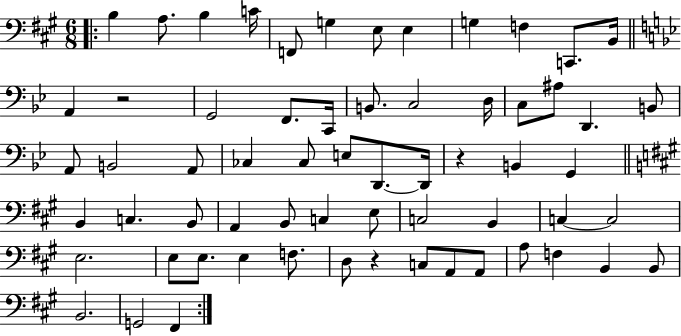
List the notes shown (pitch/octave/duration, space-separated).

B3/q A3/e. B3/q C4/s F2/e G3/q E3/e E3/q G3/q F3/q C2/e. B2/s A2/q R/h G2/h F2/e. C2/s B2/e. C3/h D3/s C3/e A#3/e D2/q. B2/e A2/e B2/h A2/e Cb3/q Cb3/e E3/e D2/e. D2/s R/q B2/q G2/q B2/q C3/q. B2/e A2/q B2/e C3/q E3/e C3/h B2/q C3/q C3/h E3/h. E3/e E3/e. E3/q F3/e. D3/e R/q C3/e A2/e A2/e A3/e F3/q B2/q B2/e B2/h. G2/h F#2/q